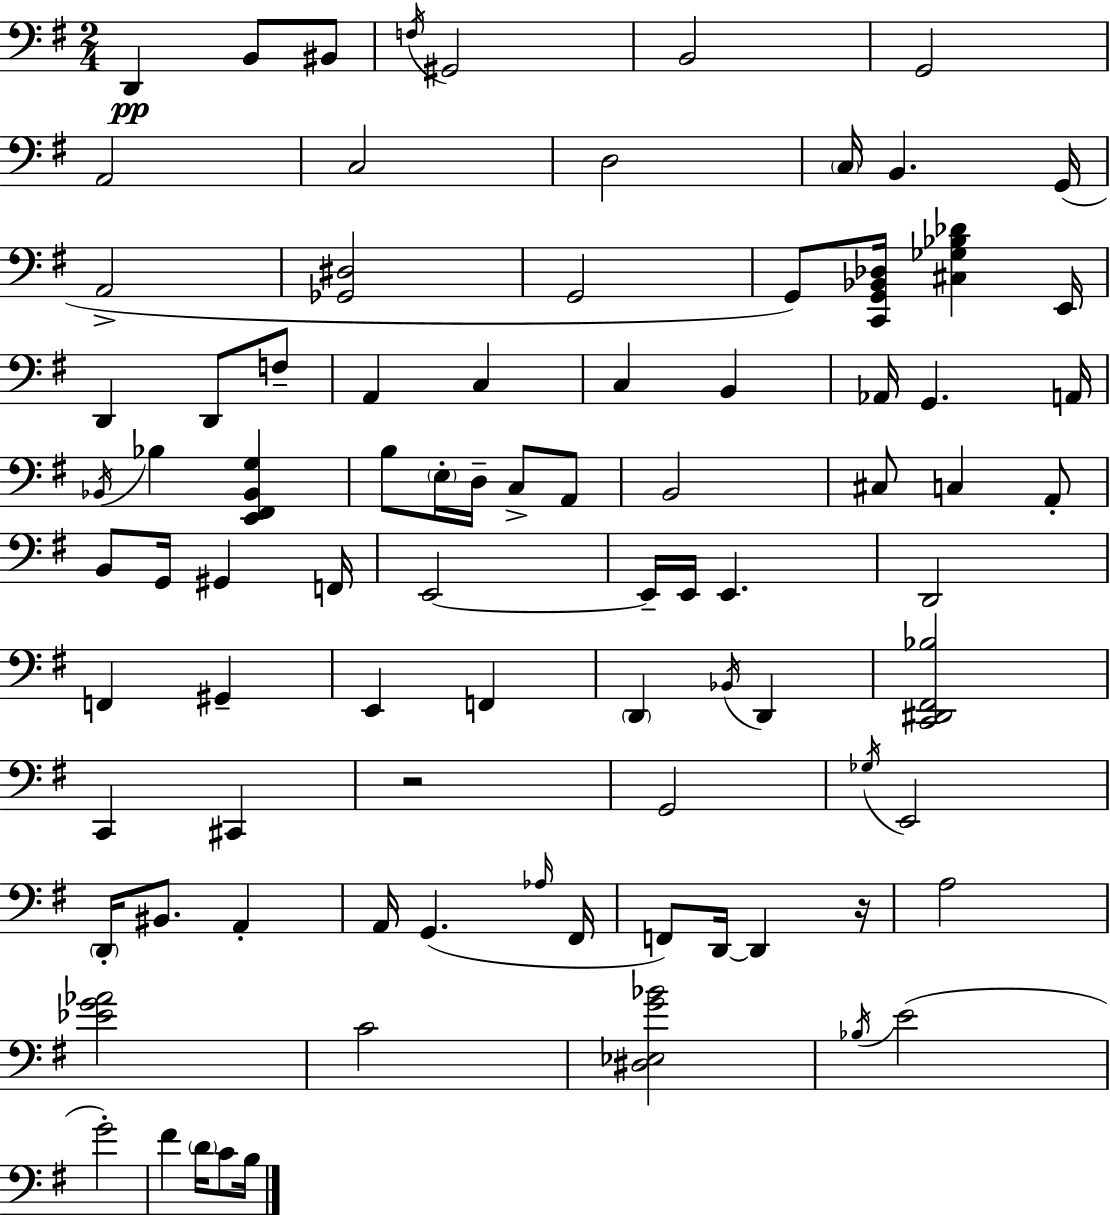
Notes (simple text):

D2/q B2/e B#2/e {F3/s} G#2/h B2/h G2/h A2/h C3/h D3/h C3/s B2/q. G2/s A2/h [Gb2,D#3]/h G2/h G2/e [C2,G2,Bb2,Db3]/s [C#3,Gb3,Bb3,Db4]/q E2/s D2/q D2/e F3/e A2/q C3/q C3/q B2/q Ab2/s G2/q. A2/s {Bb2/s} Bb3/q [E2,F#2,Bb2,G3]/q B3/e E3/s D3/s C3/e A2/e B2/h C#3/e C3/q A2/e B2/e G2/s G#2/q F2/s E2/h E2/s E2/s E2/q. D2/h F2/q G#2/q E2/q F2/q D2/q {Bb2/s} D2/q [C2,D#2,F#2,Bb3]/h C2/q C#2/q R/h G2/h {Gb3/s} E2/h D2/s B#2/e. A2/q A2/s G2/q. {Ab3/s} F#2/s F2/e D2/s D2/q R/s A3/h [Eb4,G4,Ab4]/h C4/h [D#3,Eb3,G4,Bb4]/h {Bb3/s} E4/h G4/h F#4/q D4/s C4/e B3/s